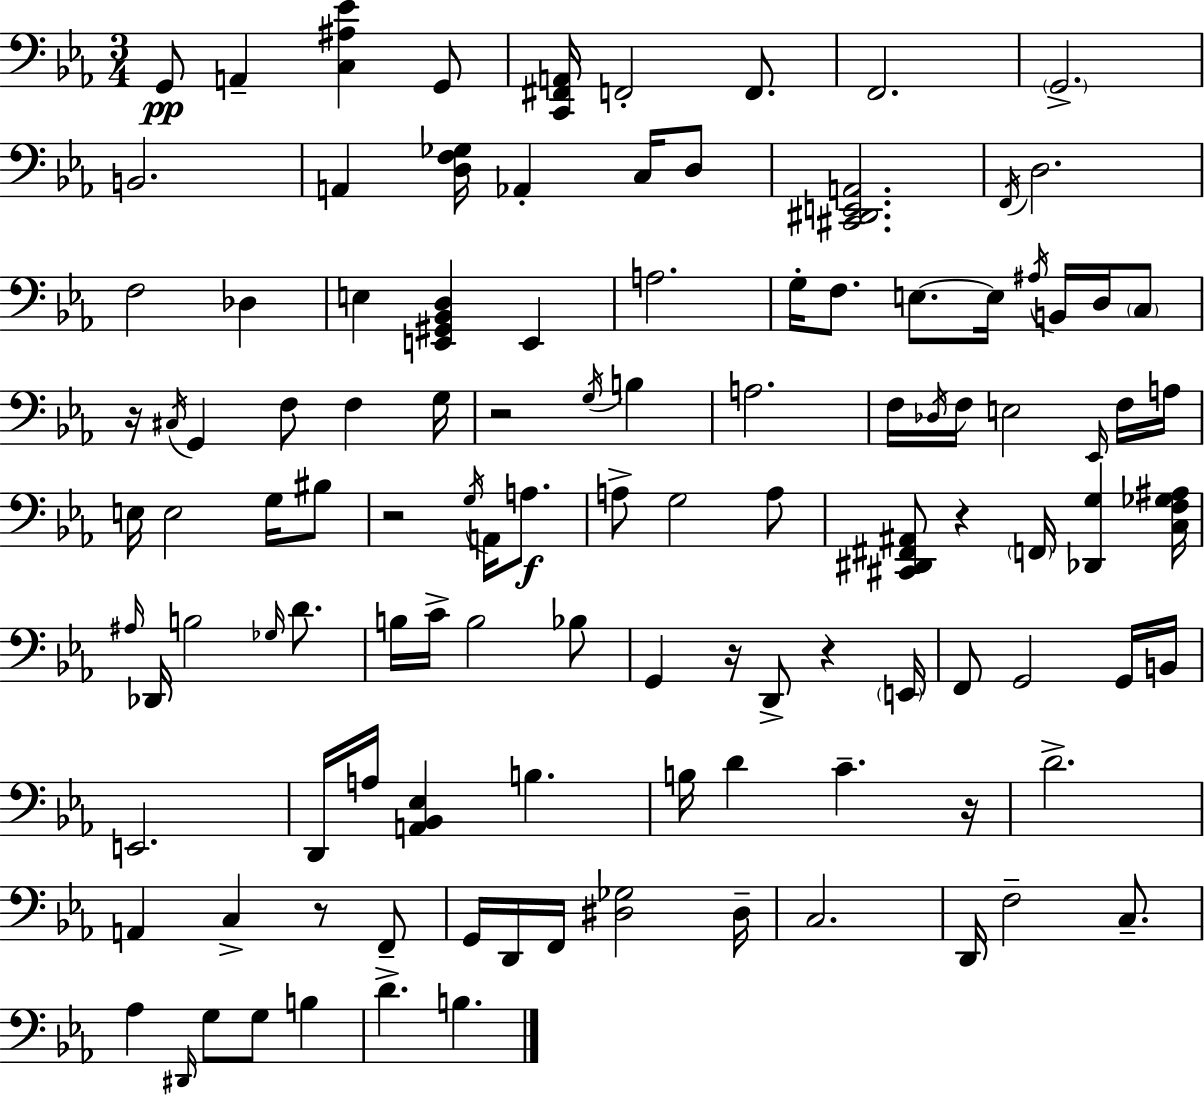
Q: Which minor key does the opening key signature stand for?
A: C minor